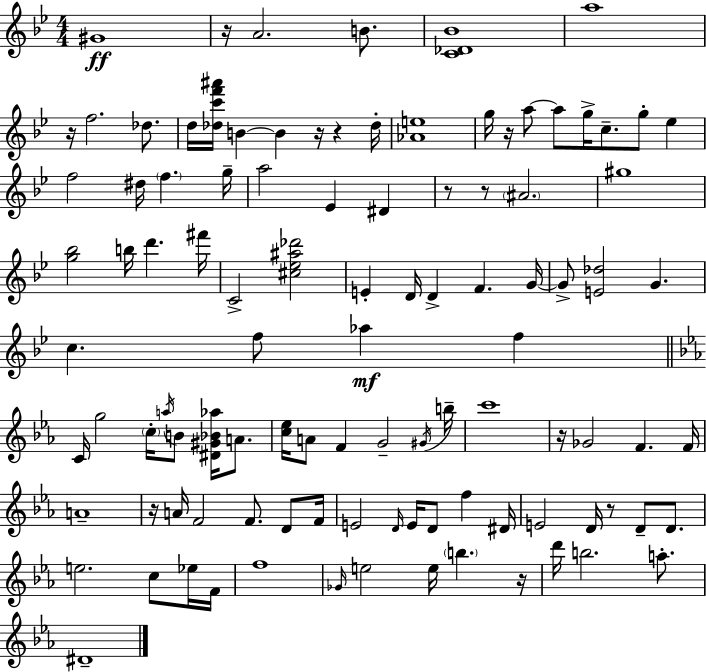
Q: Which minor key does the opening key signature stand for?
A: G minor